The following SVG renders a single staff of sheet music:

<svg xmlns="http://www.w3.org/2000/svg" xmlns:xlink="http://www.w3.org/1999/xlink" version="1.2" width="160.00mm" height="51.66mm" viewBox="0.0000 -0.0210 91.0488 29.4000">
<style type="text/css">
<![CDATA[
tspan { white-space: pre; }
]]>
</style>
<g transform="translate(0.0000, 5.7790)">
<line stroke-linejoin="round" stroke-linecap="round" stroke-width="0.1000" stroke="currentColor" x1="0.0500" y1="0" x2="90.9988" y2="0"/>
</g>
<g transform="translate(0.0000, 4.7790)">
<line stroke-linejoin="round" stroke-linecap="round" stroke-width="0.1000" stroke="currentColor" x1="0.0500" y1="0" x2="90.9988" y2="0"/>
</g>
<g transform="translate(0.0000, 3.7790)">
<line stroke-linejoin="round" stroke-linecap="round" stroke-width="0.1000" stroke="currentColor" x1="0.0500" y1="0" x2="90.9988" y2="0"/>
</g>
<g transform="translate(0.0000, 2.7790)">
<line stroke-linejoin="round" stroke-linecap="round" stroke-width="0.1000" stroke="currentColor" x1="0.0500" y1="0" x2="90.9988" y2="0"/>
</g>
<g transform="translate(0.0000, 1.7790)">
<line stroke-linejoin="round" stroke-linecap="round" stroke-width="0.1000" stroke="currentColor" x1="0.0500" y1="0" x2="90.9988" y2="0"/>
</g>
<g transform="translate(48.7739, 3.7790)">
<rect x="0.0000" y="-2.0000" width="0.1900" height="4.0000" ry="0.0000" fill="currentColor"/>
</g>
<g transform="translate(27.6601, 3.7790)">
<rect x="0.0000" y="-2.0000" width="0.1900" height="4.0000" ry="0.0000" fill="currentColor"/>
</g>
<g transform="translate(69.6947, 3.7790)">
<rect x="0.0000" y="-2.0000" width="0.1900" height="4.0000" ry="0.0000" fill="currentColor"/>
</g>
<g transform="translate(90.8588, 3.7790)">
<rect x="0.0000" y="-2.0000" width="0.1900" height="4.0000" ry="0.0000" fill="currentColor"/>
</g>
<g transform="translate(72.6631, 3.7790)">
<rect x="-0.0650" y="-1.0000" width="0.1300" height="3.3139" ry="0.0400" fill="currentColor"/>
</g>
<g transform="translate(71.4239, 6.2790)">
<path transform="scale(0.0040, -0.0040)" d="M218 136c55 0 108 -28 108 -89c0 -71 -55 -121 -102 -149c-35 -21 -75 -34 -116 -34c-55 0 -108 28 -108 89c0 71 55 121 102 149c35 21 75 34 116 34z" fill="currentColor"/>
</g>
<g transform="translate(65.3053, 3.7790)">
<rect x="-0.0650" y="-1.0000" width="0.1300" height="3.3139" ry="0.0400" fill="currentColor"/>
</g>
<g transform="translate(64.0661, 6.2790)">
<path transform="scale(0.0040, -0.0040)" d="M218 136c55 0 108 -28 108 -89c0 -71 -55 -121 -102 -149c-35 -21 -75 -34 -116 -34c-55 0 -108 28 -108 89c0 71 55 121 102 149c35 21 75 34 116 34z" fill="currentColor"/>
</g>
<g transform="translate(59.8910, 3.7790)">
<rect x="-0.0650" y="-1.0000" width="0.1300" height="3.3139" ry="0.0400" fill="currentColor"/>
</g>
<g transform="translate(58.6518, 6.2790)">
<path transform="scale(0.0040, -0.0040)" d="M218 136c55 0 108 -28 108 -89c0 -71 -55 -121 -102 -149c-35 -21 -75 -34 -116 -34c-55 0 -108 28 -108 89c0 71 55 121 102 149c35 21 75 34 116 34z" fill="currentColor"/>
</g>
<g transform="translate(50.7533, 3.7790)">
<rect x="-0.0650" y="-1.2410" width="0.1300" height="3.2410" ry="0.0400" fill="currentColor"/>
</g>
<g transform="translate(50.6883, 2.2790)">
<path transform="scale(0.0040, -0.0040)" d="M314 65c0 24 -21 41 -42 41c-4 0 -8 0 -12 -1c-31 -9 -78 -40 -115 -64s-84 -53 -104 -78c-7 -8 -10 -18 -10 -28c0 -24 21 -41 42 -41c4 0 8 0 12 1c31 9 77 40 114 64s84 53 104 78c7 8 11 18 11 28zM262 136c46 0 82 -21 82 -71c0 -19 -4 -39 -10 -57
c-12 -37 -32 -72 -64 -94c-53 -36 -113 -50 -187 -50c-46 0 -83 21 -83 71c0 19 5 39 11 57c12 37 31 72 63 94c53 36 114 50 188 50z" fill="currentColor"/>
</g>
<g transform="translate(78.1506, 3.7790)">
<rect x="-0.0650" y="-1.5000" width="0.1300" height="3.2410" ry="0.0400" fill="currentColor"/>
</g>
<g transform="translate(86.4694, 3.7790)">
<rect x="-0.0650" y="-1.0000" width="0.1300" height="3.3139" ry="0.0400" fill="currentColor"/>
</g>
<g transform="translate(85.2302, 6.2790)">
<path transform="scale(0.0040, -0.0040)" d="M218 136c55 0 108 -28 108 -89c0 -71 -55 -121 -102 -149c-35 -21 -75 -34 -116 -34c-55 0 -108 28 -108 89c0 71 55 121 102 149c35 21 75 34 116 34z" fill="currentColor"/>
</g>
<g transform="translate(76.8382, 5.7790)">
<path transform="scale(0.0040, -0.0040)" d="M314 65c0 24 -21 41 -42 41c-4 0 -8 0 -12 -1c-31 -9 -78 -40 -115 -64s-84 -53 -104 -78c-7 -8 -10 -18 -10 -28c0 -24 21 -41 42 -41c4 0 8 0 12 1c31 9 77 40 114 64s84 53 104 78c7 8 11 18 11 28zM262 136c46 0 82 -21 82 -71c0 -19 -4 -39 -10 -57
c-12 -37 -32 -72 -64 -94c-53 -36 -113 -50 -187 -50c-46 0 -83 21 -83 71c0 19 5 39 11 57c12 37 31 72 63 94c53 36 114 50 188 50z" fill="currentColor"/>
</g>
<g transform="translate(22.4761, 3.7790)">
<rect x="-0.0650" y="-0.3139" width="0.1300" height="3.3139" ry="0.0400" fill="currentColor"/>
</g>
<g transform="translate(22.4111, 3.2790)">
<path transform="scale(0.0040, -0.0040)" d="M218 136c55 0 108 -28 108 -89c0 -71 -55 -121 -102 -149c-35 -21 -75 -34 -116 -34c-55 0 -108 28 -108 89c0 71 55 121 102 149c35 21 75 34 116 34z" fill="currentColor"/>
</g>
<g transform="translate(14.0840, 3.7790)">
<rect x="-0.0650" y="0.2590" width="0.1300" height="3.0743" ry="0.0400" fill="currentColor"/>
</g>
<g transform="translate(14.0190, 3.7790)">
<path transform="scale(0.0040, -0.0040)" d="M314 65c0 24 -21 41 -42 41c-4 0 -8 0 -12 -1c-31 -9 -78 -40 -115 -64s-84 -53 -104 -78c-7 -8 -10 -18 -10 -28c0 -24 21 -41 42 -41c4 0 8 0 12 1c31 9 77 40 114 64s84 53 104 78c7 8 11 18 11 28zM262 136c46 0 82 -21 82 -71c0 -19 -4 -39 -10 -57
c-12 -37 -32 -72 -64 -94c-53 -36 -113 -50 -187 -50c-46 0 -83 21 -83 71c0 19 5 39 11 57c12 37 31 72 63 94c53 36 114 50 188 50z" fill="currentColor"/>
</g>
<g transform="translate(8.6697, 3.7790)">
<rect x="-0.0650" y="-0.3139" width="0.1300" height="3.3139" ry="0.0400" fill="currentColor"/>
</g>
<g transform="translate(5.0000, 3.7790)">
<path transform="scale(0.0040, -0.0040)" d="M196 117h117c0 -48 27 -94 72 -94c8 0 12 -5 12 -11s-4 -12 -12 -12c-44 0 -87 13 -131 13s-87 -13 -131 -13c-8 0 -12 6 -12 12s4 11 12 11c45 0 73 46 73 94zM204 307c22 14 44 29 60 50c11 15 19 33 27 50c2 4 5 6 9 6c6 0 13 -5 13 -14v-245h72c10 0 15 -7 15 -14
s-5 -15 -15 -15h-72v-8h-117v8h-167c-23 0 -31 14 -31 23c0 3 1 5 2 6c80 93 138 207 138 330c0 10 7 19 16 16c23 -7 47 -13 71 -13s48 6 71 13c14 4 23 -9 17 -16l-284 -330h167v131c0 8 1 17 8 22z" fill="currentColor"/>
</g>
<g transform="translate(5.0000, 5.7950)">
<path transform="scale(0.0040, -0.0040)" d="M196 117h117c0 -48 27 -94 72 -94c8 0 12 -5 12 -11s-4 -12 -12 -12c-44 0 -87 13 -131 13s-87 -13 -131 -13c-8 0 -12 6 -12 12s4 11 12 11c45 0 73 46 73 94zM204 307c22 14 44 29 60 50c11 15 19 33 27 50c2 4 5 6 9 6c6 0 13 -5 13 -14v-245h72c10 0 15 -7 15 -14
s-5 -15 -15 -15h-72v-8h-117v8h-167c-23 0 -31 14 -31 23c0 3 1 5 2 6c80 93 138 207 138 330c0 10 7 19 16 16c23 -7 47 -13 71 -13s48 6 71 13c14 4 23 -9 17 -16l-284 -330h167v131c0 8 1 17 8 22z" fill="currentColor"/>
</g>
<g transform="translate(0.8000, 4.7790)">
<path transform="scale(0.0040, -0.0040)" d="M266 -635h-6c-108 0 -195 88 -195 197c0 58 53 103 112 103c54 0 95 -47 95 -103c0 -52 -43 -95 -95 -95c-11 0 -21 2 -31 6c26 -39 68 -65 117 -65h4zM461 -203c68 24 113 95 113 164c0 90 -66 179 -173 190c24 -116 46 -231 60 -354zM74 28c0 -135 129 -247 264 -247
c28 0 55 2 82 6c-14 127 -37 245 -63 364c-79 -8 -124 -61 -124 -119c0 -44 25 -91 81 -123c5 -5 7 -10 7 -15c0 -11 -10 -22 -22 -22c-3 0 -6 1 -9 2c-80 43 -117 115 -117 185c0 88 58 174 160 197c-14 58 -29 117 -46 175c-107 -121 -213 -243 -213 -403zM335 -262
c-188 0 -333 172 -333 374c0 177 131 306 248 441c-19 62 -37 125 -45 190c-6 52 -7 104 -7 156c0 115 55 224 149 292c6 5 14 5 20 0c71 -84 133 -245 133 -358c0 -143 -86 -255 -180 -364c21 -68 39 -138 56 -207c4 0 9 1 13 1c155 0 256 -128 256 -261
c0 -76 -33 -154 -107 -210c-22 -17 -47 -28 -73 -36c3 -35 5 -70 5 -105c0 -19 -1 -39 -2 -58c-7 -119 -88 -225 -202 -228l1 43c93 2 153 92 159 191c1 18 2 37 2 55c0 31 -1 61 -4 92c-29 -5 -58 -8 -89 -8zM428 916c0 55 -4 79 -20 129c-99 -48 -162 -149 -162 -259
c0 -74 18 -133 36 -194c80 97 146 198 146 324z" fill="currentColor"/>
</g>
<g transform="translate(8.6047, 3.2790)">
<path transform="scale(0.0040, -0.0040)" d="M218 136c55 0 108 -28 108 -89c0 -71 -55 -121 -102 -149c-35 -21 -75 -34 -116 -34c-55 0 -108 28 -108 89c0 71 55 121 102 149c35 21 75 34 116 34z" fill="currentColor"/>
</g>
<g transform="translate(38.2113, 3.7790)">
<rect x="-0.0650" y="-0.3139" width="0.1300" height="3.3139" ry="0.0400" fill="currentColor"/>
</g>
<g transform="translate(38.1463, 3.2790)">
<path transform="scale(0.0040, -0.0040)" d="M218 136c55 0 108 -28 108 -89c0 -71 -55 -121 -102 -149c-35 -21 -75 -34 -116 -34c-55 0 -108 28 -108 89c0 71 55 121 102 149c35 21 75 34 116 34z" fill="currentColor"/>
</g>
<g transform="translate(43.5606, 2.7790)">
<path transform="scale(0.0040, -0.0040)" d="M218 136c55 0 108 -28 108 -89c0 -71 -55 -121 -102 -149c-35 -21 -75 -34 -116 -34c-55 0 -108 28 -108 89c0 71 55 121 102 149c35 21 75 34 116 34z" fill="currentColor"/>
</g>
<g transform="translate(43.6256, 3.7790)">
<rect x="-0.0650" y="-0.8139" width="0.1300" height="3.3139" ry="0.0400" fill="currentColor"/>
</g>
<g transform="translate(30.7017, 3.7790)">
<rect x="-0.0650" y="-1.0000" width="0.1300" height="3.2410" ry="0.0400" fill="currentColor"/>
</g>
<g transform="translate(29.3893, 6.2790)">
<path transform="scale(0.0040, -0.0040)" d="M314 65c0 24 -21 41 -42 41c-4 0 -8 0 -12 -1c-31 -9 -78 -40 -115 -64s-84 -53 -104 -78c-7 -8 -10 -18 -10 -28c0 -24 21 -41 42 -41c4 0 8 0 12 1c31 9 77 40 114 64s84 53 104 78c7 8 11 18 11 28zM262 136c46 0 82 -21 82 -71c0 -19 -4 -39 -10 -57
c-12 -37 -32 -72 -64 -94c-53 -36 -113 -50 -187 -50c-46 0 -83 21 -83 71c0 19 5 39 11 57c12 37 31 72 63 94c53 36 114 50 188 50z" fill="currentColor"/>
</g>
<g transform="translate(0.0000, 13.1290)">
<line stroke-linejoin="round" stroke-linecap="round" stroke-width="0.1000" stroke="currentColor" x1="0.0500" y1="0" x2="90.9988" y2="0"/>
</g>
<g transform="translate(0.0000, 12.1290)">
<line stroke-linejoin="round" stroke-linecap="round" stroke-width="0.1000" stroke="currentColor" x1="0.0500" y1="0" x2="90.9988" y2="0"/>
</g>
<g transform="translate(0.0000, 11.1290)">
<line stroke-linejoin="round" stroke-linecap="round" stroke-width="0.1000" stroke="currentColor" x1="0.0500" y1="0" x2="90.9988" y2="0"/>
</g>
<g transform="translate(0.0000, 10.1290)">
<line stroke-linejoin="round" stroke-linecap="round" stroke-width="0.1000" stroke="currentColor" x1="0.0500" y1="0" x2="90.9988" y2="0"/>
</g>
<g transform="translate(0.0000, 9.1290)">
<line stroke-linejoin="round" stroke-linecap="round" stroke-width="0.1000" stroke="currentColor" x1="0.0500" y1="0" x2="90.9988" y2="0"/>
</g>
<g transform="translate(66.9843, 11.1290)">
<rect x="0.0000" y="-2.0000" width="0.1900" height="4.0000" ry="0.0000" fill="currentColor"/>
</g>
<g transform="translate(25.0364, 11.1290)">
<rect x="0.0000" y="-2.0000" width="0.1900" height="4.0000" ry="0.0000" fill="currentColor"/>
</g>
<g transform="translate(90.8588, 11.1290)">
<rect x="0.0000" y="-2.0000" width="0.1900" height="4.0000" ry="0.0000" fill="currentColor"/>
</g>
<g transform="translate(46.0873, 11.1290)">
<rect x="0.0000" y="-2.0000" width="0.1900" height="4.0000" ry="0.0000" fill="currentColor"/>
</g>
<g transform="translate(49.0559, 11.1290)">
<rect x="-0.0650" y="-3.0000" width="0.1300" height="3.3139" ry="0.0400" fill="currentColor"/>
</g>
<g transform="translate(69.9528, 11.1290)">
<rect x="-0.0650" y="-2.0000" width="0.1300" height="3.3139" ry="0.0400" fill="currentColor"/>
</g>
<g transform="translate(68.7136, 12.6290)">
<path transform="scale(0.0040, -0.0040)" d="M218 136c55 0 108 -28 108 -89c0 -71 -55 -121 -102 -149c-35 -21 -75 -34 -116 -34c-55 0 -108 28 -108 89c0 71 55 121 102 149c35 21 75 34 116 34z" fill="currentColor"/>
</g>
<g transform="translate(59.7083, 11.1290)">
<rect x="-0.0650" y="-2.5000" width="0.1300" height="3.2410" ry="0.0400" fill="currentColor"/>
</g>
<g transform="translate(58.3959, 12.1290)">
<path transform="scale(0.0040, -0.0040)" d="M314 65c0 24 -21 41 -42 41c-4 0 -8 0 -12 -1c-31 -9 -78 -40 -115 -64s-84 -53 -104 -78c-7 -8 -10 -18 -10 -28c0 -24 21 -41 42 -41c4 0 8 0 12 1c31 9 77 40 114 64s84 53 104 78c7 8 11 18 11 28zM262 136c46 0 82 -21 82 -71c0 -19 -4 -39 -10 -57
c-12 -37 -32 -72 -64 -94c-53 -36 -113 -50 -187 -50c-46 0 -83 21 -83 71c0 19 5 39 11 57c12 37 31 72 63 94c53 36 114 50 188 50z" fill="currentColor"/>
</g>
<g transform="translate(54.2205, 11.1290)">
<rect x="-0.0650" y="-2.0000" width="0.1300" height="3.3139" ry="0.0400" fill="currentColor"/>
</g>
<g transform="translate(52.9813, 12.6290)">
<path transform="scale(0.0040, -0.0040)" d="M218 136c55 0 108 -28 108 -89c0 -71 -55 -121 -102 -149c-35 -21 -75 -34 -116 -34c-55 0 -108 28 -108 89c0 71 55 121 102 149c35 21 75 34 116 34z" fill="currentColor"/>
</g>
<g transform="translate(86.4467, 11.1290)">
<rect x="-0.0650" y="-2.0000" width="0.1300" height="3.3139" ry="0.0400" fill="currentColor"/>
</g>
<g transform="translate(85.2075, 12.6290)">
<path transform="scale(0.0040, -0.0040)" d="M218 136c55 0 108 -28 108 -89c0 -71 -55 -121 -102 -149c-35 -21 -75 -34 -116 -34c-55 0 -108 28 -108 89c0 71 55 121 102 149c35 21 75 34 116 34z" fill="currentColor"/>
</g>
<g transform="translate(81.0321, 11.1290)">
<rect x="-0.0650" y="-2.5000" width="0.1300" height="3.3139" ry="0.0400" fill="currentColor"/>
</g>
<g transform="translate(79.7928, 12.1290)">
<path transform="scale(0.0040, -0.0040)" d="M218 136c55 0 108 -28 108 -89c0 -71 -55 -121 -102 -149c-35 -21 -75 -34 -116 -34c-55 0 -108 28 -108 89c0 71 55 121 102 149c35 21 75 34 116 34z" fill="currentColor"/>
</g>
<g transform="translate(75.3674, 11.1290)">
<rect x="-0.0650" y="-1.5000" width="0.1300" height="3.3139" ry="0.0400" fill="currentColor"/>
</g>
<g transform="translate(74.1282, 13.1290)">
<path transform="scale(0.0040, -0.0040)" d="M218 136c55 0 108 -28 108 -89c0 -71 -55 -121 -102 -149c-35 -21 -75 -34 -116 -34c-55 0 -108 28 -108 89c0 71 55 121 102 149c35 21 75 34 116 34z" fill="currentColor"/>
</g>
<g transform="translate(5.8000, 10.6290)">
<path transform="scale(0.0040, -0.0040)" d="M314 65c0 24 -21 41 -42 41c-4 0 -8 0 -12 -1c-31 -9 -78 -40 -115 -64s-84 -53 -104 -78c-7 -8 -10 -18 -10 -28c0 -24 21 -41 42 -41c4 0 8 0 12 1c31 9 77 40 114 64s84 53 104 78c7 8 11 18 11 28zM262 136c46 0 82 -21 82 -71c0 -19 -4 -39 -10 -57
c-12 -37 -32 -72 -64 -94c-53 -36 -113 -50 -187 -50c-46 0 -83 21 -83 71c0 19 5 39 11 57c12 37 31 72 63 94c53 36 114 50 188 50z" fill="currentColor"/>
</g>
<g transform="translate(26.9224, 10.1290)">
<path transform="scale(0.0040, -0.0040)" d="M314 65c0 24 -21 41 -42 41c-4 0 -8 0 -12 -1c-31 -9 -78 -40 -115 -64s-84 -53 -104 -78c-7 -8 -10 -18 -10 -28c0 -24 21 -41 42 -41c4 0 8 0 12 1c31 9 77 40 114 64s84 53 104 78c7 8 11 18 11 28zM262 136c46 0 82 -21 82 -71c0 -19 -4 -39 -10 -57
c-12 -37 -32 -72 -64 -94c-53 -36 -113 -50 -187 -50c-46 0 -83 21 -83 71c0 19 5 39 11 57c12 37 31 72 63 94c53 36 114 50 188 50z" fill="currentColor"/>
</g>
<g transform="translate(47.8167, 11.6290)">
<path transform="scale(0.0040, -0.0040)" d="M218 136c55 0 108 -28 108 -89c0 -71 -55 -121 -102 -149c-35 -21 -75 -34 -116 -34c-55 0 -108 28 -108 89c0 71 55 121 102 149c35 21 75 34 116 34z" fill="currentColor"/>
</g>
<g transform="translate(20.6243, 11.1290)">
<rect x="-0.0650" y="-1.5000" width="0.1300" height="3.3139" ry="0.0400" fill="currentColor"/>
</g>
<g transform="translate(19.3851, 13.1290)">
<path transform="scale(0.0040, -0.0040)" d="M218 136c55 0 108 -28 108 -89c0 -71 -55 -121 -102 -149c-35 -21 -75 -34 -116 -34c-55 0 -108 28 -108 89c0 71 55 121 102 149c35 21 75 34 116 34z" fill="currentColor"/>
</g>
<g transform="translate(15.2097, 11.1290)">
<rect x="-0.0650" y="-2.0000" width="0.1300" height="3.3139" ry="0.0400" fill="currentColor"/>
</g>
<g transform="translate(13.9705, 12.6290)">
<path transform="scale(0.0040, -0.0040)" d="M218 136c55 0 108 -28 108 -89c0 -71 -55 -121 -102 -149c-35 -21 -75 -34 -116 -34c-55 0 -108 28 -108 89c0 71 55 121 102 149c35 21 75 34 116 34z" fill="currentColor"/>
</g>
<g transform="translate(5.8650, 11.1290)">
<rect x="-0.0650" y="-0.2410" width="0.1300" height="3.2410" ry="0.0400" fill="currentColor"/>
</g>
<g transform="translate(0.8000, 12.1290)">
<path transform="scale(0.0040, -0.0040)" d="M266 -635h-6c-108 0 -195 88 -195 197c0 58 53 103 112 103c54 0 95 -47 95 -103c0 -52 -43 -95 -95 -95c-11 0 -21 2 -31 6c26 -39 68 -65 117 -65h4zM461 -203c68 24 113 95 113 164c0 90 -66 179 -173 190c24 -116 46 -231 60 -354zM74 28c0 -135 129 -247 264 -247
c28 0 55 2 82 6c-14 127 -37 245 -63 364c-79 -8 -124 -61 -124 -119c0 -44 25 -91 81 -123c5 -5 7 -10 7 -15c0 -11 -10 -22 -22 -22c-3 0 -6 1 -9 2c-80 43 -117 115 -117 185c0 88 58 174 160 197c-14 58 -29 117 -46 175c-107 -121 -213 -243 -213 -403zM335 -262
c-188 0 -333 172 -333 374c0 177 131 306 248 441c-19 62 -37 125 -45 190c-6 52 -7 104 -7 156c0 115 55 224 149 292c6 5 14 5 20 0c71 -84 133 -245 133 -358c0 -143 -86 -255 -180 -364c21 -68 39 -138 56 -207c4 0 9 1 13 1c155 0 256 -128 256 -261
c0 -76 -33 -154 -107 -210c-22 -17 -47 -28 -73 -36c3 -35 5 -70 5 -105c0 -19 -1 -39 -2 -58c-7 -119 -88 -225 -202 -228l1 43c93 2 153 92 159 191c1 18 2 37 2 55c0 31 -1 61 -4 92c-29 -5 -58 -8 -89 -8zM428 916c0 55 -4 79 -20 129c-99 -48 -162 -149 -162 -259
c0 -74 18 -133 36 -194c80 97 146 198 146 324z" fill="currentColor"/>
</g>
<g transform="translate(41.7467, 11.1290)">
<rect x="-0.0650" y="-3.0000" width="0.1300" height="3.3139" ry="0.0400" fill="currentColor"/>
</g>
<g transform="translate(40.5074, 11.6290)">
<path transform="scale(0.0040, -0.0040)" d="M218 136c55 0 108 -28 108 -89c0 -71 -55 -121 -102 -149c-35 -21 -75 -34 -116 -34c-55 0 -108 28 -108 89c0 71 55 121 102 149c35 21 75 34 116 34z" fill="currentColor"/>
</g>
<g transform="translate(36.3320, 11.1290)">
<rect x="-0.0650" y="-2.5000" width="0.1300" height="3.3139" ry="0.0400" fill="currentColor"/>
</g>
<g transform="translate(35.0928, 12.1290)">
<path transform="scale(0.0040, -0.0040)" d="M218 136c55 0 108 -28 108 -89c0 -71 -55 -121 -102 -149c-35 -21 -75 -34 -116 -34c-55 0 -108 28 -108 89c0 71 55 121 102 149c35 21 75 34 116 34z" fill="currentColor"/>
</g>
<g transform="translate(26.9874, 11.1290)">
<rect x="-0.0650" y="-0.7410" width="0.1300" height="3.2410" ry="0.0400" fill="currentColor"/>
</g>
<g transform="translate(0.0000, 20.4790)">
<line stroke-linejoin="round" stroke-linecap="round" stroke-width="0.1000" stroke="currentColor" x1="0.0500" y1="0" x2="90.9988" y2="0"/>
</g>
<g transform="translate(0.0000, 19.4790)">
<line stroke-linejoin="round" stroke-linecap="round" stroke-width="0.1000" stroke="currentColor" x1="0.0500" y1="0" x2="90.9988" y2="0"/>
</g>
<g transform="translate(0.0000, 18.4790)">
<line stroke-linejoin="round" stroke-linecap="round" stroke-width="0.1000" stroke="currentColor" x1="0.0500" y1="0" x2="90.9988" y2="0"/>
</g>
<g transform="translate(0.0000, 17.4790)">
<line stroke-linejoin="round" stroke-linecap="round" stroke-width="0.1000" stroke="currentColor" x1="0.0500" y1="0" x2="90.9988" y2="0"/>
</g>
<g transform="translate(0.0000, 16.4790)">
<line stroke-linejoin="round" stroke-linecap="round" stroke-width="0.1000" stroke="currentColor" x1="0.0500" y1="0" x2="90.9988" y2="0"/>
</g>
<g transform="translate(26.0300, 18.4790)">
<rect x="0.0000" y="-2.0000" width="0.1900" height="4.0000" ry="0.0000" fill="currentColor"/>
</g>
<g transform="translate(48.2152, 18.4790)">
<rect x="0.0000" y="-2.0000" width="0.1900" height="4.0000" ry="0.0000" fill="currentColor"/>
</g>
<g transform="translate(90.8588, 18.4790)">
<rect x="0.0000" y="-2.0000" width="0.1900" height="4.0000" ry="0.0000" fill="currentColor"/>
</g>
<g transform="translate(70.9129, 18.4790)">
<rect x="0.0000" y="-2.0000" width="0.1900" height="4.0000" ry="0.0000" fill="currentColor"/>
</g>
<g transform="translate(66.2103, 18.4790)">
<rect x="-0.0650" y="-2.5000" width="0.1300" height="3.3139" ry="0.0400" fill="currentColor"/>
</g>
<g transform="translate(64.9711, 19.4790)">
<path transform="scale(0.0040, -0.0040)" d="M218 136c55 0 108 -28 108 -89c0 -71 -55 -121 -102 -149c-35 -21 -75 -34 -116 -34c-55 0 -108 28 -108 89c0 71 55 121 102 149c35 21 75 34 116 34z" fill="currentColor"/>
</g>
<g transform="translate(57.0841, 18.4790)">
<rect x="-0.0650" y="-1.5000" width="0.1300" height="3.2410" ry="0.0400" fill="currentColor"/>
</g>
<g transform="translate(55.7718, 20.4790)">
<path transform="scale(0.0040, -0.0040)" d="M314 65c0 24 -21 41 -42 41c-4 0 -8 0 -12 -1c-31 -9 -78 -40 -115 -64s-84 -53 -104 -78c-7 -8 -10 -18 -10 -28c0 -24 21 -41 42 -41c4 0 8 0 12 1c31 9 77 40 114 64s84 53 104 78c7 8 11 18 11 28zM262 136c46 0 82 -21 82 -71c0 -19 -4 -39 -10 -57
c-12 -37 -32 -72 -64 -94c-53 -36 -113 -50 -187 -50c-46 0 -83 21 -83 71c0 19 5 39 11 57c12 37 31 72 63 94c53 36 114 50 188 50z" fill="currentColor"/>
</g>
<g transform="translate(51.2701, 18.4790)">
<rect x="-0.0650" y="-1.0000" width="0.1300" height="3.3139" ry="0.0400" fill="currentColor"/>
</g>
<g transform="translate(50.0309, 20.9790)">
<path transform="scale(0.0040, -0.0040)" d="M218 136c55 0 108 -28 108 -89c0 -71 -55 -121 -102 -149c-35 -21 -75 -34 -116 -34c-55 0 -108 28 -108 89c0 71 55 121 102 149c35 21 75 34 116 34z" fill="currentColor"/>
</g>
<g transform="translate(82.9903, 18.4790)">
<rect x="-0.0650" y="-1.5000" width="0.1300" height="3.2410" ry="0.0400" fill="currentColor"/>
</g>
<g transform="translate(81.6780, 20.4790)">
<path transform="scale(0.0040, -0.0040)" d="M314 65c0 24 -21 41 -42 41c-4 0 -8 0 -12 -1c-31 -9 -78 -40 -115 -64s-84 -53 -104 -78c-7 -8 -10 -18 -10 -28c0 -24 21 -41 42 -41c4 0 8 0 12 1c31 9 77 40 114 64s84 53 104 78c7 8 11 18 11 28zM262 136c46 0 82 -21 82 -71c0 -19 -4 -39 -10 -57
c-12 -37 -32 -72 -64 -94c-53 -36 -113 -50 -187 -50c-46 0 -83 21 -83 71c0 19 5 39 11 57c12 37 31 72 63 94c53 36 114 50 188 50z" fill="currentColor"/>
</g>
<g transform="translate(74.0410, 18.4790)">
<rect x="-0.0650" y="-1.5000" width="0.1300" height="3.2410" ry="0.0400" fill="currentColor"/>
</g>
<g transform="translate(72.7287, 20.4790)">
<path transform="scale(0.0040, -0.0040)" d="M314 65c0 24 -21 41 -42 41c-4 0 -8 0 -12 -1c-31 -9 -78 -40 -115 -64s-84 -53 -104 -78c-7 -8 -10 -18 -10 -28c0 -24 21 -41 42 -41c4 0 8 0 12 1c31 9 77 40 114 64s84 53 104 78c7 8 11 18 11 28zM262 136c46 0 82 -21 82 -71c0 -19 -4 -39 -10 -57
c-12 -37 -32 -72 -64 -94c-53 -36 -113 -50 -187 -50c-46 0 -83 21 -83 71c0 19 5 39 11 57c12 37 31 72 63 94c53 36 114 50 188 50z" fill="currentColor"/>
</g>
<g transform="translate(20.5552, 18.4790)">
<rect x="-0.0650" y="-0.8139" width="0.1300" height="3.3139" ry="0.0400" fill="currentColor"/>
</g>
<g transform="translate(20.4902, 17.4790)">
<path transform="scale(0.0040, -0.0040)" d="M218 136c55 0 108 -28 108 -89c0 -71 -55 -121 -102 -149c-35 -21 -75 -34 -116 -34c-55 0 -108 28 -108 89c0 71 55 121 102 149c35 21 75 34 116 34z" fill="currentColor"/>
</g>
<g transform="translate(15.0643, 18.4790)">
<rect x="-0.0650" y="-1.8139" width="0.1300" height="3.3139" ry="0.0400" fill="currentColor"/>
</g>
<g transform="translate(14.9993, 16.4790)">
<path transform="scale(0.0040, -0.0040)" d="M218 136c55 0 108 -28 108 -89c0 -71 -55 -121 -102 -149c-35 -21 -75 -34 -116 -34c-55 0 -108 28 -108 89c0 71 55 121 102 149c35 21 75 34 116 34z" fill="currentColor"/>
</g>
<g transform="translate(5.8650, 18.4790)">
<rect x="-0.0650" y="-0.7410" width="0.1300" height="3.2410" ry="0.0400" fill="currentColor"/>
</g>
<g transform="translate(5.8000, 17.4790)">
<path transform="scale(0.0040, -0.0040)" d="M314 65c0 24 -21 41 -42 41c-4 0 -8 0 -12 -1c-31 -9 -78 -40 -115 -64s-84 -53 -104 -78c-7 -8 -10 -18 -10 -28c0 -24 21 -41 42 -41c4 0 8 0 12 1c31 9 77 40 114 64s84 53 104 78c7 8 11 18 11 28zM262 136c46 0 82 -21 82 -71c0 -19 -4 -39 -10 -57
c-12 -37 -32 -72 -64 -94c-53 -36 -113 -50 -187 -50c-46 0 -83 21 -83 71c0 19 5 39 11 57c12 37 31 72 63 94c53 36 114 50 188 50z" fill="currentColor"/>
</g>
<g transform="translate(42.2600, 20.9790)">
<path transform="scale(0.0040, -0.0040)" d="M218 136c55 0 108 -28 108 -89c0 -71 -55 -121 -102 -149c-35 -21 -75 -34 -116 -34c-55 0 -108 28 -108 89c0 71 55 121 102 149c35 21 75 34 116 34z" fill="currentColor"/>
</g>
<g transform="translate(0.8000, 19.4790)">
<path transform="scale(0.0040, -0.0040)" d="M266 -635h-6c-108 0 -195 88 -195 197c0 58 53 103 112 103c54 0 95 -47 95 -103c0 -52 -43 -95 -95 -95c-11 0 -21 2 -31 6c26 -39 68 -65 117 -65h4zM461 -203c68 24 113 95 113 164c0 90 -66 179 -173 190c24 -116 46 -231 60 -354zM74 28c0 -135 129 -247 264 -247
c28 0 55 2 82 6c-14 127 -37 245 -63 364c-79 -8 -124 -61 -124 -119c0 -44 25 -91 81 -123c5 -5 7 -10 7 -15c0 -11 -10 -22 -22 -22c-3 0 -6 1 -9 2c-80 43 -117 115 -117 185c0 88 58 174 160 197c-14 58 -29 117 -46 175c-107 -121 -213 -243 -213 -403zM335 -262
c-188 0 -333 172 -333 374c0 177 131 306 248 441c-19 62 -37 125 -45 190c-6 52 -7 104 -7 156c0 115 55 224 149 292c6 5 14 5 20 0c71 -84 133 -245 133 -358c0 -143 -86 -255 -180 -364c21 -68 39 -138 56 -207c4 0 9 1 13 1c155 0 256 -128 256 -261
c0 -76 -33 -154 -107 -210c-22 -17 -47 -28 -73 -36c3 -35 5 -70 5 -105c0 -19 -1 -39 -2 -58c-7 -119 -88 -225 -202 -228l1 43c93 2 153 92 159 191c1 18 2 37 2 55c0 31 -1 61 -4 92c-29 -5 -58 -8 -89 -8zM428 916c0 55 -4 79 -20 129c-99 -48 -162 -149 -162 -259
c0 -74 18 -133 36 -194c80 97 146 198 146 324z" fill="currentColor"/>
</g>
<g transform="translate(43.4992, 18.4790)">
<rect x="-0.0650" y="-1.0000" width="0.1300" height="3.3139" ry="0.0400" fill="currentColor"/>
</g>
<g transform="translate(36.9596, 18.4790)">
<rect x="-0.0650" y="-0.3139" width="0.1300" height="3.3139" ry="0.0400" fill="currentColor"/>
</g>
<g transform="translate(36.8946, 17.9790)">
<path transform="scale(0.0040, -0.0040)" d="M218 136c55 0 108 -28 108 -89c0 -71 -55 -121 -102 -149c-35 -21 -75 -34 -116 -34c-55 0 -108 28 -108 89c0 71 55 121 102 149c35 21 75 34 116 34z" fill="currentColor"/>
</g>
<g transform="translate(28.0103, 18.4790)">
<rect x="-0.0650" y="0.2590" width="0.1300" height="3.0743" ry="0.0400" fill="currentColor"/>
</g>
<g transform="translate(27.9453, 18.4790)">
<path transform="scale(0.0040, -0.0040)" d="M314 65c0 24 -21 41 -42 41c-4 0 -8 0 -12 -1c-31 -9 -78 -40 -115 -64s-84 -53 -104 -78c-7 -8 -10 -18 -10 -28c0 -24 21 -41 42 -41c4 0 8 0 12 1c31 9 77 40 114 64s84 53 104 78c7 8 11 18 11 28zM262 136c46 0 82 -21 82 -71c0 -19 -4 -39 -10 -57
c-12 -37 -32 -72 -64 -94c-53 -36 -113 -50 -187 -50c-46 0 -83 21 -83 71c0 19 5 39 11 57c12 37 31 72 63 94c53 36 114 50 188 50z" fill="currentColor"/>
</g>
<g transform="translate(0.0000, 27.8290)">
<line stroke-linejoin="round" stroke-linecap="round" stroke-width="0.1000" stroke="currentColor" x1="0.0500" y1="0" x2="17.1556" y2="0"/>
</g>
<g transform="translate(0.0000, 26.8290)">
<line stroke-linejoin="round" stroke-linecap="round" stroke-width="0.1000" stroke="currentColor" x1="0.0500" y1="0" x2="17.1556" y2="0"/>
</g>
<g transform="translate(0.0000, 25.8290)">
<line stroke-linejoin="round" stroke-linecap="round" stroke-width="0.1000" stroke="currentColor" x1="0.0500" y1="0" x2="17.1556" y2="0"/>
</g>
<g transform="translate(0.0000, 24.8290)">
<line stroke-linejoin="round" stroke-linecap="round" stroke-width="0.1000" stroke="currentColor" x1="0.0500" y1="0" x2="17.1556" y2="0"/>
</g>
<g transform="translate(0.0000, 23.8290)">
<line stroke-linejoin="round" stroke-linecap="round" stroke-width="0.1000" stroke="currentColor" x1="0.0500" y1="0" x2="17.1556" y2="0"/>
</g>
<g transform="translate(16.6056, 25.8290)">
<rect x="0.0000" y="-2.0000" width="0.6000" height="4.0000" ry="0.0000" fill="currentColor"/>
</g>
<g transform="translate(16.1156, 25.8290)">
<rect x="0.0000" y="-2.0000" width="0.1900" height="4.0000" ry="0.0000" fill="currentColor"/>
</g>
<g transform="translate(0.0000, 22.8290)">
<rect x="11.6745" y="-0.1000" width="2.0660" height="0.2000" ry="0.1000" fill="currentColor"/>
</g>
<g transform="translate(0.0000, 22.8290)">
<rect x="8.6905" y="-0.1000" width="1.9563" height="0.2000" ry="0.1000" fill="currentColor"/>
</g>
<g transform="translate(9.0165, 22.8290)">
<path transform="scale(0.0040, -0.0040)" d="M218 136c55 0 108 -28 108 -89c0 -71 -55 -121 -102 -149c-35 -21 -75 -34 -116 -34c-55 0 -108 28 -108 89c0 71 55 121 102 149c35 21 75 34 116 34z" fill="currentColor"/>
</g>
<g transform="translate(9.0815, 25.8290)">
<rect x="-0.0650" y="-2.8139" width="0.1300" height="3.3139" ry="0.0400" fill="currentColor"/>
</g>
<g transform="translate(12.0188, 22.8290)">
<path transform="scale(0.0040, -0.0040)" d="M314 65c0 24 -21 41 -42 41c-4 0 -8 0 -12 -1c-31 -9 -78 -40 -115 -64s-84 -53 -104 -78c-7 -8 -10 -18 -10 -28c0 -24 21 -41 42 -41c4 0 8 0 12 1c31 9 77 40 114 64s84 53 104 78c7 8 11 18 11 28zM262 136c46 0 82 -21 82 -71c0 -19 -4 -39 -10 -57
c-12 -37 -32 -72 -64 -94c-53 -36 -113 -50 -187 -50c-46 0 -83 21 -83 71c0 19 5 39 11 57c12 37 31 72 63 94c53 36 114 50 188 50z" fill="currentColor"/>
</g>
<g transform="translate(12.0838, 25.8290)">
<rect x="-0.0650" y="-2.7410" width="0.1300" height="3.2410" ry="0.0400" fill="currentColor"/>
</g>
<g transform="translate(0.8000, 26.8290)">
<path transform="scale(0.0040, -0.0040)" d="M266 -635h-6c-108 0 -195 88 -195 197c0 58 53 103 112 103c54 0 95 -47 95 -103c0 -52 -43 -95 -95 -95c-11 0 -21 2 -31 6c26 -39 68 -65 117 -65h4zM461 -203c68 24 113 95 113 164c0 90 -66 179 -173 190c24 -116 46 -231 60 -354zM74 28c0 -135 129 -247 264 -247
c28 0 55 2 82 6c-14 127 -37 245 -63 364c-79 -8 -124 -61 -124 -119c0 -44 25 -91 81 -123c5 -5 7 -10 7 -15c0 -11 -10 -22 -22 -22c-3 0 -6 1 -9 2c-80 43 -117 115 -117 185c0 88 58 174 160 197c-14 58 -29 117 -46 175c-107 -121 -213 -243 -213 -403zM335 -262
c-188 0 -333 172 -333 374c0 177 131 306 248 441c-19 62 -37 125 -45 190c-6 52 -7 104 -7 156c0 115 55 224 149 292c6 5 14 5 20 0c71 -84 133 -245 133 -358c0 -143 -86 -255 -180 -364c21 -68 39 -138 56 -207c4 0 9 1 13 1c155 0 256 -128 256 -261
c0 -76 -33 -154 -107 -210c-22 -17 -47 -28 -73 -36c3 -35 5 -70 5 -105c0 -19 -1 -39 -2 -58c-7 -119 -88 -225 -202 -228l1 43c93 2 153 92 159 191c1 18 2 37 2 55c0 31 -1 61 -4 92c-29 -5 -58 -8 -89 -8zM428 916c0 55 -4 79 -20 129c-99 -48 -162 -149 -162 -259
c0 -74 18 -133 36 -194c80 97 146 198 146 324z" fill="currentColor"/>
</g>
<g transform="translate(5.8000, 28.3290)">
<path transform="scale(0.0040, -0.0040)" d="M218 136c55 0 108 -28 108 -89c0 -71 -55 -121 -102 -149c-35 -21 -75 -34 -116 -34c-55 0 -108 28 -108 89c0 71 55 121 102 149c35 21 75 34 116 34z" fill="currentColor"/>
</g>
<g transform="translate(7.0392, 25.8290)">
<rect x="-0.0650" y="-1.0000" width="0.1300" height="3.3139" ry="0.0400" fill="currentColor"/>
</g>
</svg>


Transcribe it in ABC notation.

X:1
T:
M:4/4
L:1/8
K:C
c2 B4 c2 | D4 c2 d2 | e4 D2 D2 | D2 E4 D2 |
c4 F2 E2 | d4 G2 A2 | A2 F2 G4 | F2 E2 G2 F2 |
d4 f2 d2 | B4 c2 D2 | D2 E4 G2 | E4 E4 |
D2 a2 a4 |]